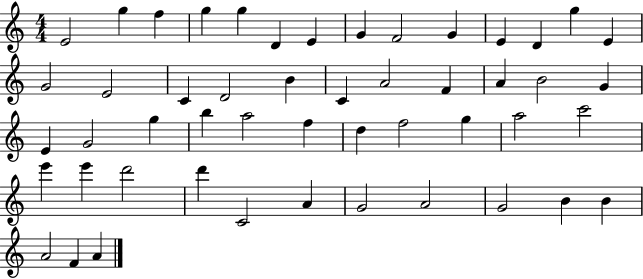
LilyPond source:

{
  \clef treble
  \numericTimeSignature
  \time 4/4
  \key c \major
  e'2 g''4 f''4 | g''4 g''4 d'4 e'4 | g'4 f'2 g'4 | e'4 d'4 g''4 e'4 | \break g'2 e'2 | c'4 d'2 b'4 | c'4 a'2 f'4 | a'4 b'2 g'4 | \break e'4 g'2 g''4 | b''4 a''2 f''4 | d''4 f''2 g''4 | a''2 c'''2 | \break e'''4 e'''4 d'''2 | d'''4 c'2 a'4 | g'2 a'2 | g'2 b'4 b'4 | \break a'2 f'4 a'4 | \bar "|."
}